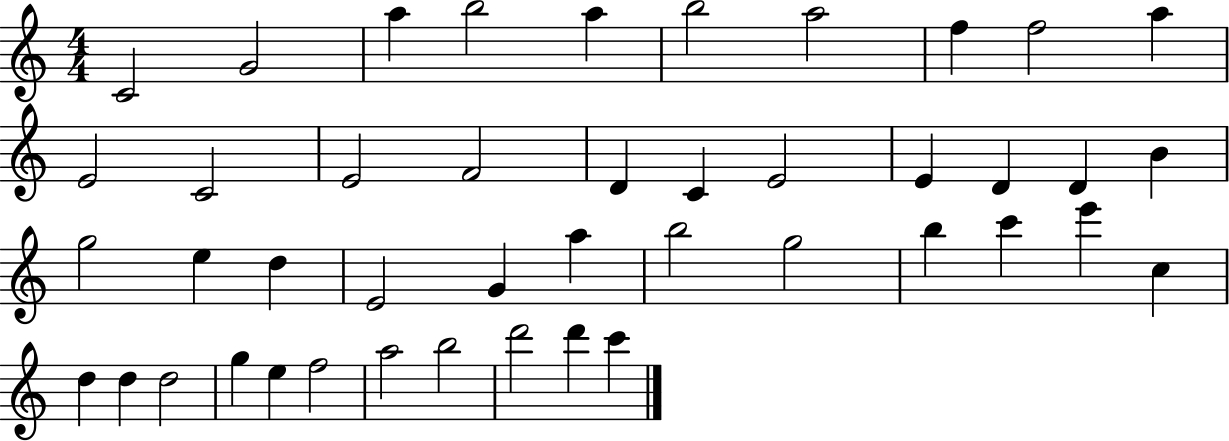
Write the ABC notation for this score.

X:1
T:
M:4/4
L:1/8
K:C
C4 G4 | a2 b4 a2 | b4 a4 | f2 f4 a2 |
E4 C4 | E4 F4 | D2 C2 E4 | E2 D2 D2 B2 |
g4 e2 d2 | E4 G2 a2 | b4 g4 | b2 c'2 e'2 c2 |
d2 d2 d4 | g2 e2 f4 | a4 b4 | d'4 d'2 c'2 |]